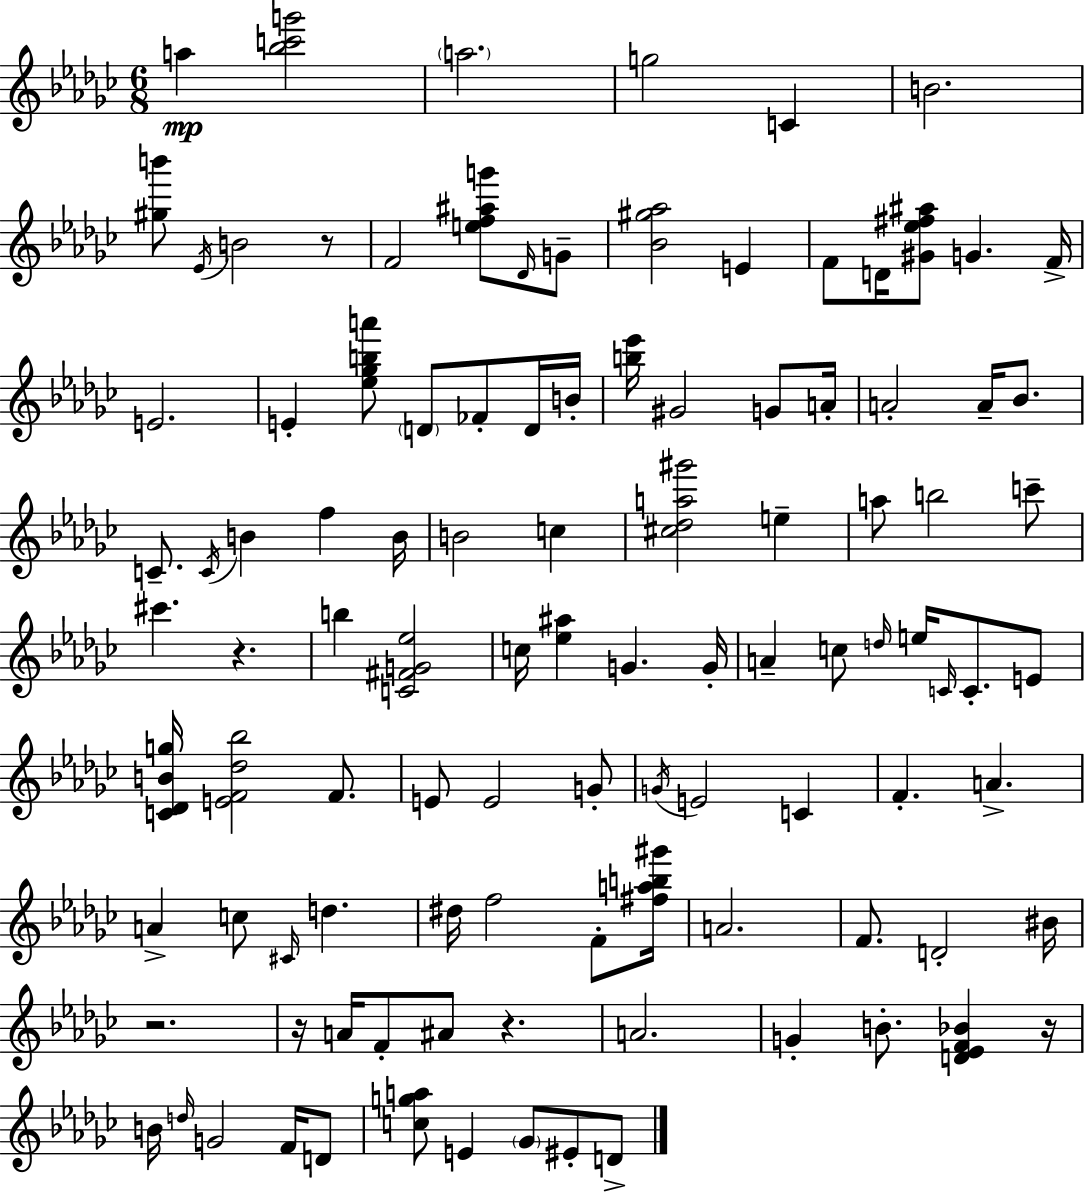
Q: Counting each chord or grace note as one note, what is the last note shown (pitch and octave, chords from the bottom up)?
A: D4